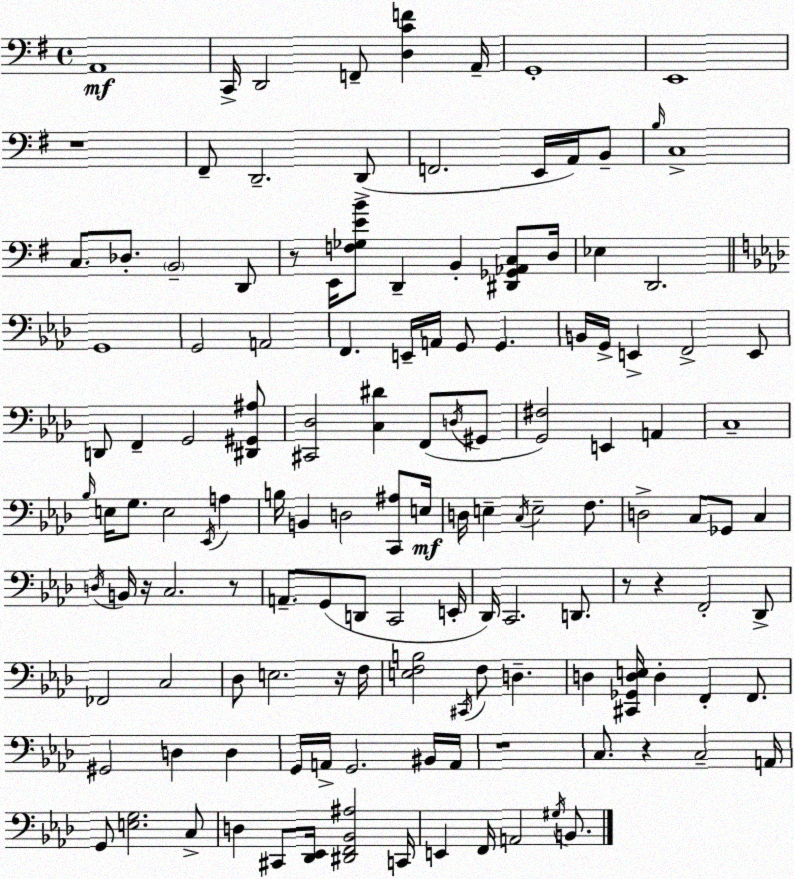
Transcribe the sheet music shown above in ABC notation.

X:1
T:
M:C
L:1/8
K:Em clef=bass
!mf!A,,8 | !accent!C,,/2 D,,4 !tenuto!=F,, [D,C=F]2 !tenuto!A,,/2 | .G,,8 | E,,8 |
z8 | !tenuto!F,, !tenuto!D,,6 (!accent!D,, | =F,,6 E,,/2 A,,/2) !tenuto!B,, | {B,/2} !accent!C,8 |
C,3/2 ._D,3/2 !tenuto!B,,4 =D,, | z E,,/2 [=F,_G,EB] !tenuto!D,,2 .B,,2 [^D,,_G,,_A,,C,] =D,/2 | _E,2 D,,6 ||
K:Ab clef=bass
G,,8 | G,,4 =A,,4 | F,,3 !tenuto!=E,,/2 =A,,/2 G,, G,,3 | =B,,/2 !accent!G,,/2 !accent!=E,,2 !accent!F,,4 =E,, |
=D,, !tenuto!F,,2 G,,4 [^D,,^G,,^A,] | [^C,,D,]4 [=C,^D]2 (F,, {/=D,/2} ^G,, | [G,,^F,]4) =E,,2 =A,,2 | !tenuto!C,8 |
{B,/2} =E,/2 G,3/2 =E,4 {/_E,,/2} =A,2 | =B,/2 =B,,2 =D,4 [C,,^A,] !mf!=E,/2 | =D,/2 !tenuto!=E,2 {/C,/2} !tenuto!=E,4 F,3/2 | !accent!=D,4 C, _G,, C,2 |
{/=D,/2} =B,,/2 z/2 C,6 z | !tenuto!=A,,3/2 (G,, =D,, C,,4 .=E,,/2 | D,,/2) C,,6 =D,,3/2 | z z2 .F,,4 !accent!D,, |
_F,,4 C,4 | D, =E,6 z/2 F,/2 | [=E,F,=B,]4 {/^C,,/2} F, !tenuto!=D,3 | =D,2 [^C,,_G,,=D,=E,]/2 .=D,2 .F,,2 F,,3/2 |
^G,,4 =D,2 =D,2 | G,,/2 !accent!=A,,/2 G,,6 ^B,,/2 =A,,/2 | z8 | C,3/2 z2 !tenuto!C,4 =A,,/2 |
G,, [=E,G,]6 !accent!C, | =D,2 ^C,, [_D,,E,,]/2 [^D,,F,,B,,^A,]4 =C,,/2 | =E,,2 F,,/2 =A,,4 {/^G,/2} =B,,3/2 |]